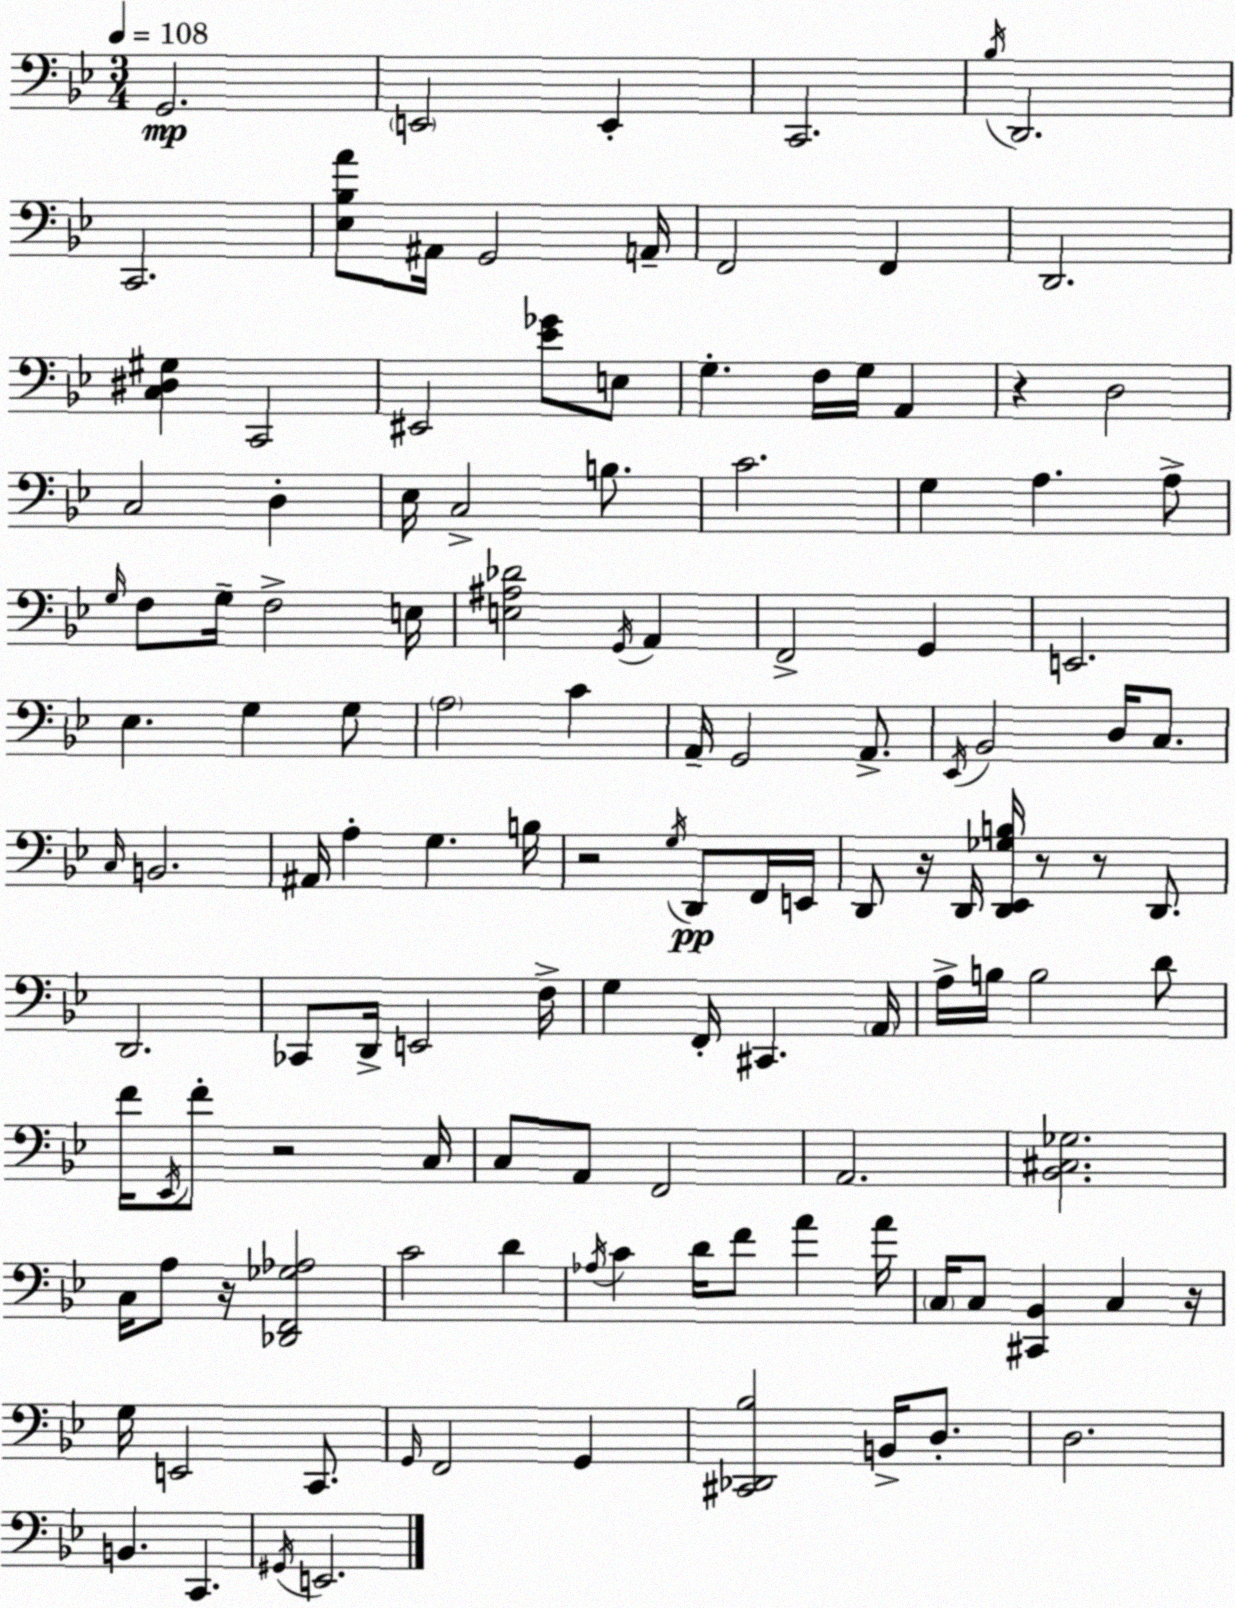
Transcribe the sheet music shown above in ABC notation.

X:1
T:
M:3/4
L:1/8
Q:1/4=108
K:Bb clef=bass
!mp!G,,6 | =E,,4 .=E,,2 | C,,6 | {/B,/2} D,,6 |
C,,6 | [E,B,A] ^A,,/2 G,,4 !tenuto!=A,,/2 | F,,4 F,,2 | D,,6 |
[C,^D,^G,]2 C,,4 | ^E,,4 [_E_G] =E, | .G,3 F,/2 G,/2 A,,2 | z2 D,4 |
C,4 .D,2 | E,/2 !accent!C,4 =B,3/2 | C6 | G,2 A,3 !accent!A, |
{G,/2} F, !tenuto!G,/2 !accent!F,4 =E,/2 | [=E,^A,_D]4 {/G,,/2} =A,,2 | !accent!F,,4 G,,2 | =E,,6 |
E,3 G,2 G, | A,4 C2 | !tenuto!A,,/2 G,,4 !accent!A,,3/2 | {/E,,/2} B,,4 D,/2 C,3/2 |
{C,/2} =B,,6 | ^A,,/2 .=A,2 G,3 =B,/2 | z4 {/G,/2} !pp!D,, F,,/2 =E,,/2 | D,, z/2 D,,/2 [D,,E,,_G,=B,]/2 z z D,,3/2 |
D,,6 | _C,, !accent!D,,/2 =E,,4 !accent!F,/2 | G,2 .F,,/2 ^C,,3 A,,/2 | !accent!A,/2 =B,/2 =B,4 D |
F/2 {/E,,/2} .F z4 C,/2 | C, A,, F,,4 | A,,6 | [B,,^C,_G,]6 |
C,/2 A, z/2 [_D,,F,,_G,_A,]4 | C4 D2 | {/_A,/2} C2 D/2 F =A2 =A/2 | C,/2 C, [^C,,B,,]2 =C,2 z/2 |
G,/2 =E,,4 C,,3/2 | {G,,/2} F,,4 G,,2 | [^C,,_D,,B,]4 !accent!=B,,/2 .=D,3/2 | D,6 |
=B,,3 C,,3 | {/^G,,/2} =E,,6 |]